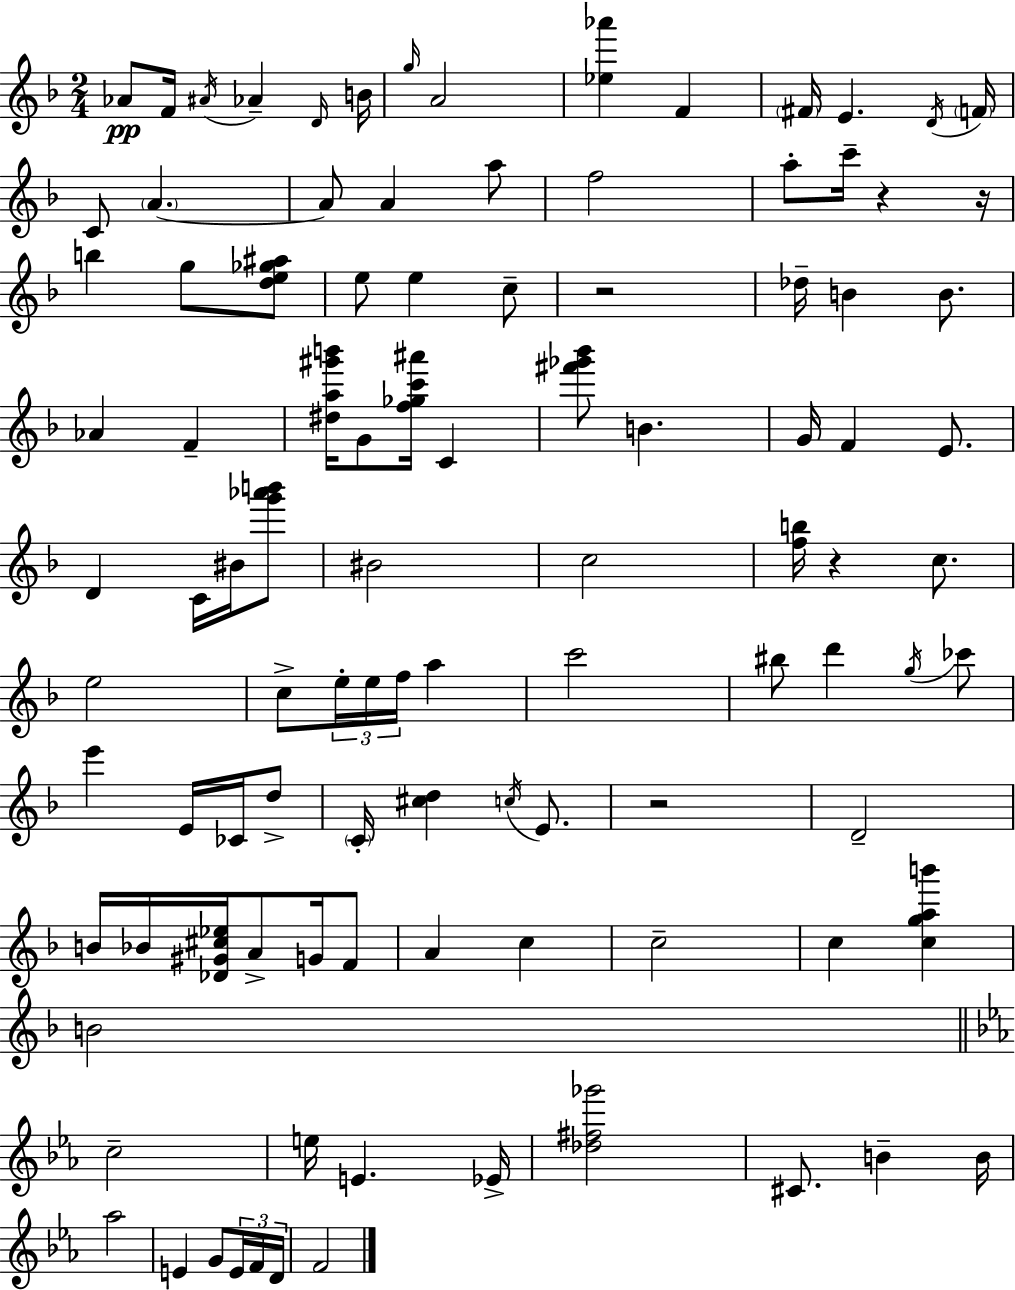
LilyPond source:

{
  \clef treble
  \numericTimeSignature
  \time 2/4
  \key d \minor
  aes'8\pp f'16 \acciaccatura { ais'16 } aes'4-- \grace { d'16 } b'16 | \grace { g''16 } a'2 | <ees'' aes'''>4 f'4 | \parenthesize fis'16 e'4. \acciaccatura { d'16 } \parenthesize f'16 | \break c'8 \parenthesize a'4.~ | a'8 a'4 a''8 | f''2 | a''8-. c'''16-- r4 r16 | \break b''4 g''8 <d'' e'' ges'' ais''>8 | e''8 e''4 c''8-- | r2 | des''16-- b'4 b'8. | \break aes'4 f'4-- | <dis'' a'' gis''' b'''>16 g'8 <f'' ges'' c''' ais'''>16 c'4 | <fis''' ges''' bes'''>8 b'4. | g'16 f'4 e'8. | \break d'4 c'16 bis'16 <g''' aes''' b'''>8 | bis'2 | c''2 | <f'' b''>16 r4 c''8. | \break e''2 | c''8-> \tuplet 3/2 { e''16-. e''16 f''16 } a''4 | c'''2 | bis''8 d'''4 \acciaccatura { g''16 } ces'''8 | \break e'''4 e'16 ces'16 d''8-> | \parenthesize c'16-. <cis'' d''>4 \acciaccatura { c''16 } e'8. | r2 | d'2-- | \break b'16 bes'16 <des' gis' cis'' ees''>16 a'8-> g'16 f'8 | a'4 c''4 | c''2-- | c''4 <c'' g'' a'' b'''>4 | \break b'2 | \bar "||" \break \key c \minor c''2-- | e''16 e'4. ees'16-> | <des'' fis'' ges'''>2 | cis'8. b'4-- b'16 | \break aes''2 | e'4 g'8 \tuplet 3/2 { e'16 f'16 d'16 } | f'2 | \bar "|."
}